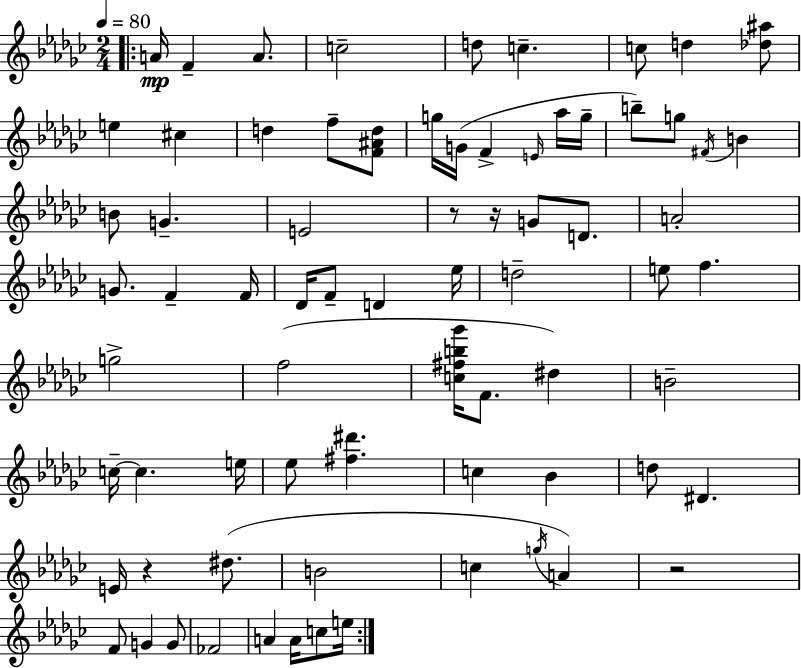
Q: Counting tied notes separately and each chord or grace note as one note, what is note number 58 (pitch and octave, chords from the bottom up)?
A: B4